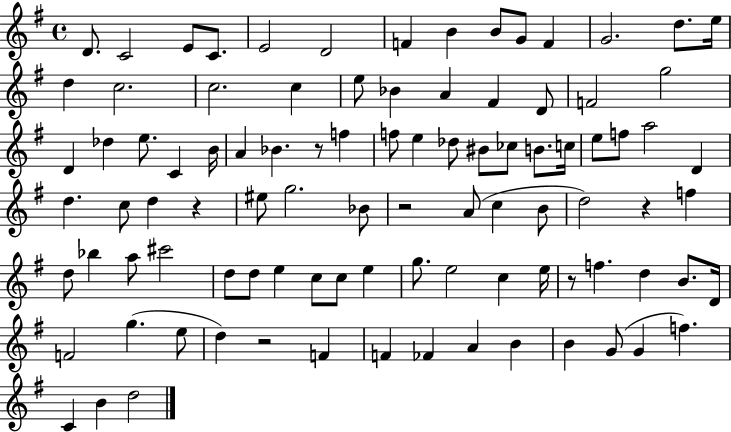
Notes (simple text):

D4/e. C4/h E4/e C4/e. E4/h D4/h F4/q B4/q B4/e G4/e F4/q G4/h. D5/e. E5/s D5/q C5/h. C5/h. C5/q E5/e Bb4/q A4/q F#4/q D4/e F4/h G5/h D4/q Db5/q E5/e. C4/q B4/s A4/q Bb4/q. R/e F5/q F5/e E5/q Db5/e B#4/e Cb5/e B4/e. C5/s E5/e F5/e A5/h D4/q D5/q. C5/e D5/q R/q E#5/e G5/h. Bb4/e R/h A4/e C5/q B4/e D5/h R/q F5/q D5/e Bb5/q A5/e C#6/h D5/e D5/e E5/q C5/e C5/e E5/q G5/e. E5/h C5/q E5/s R/e F5/q. D5/q B4/e. D4/s F4/h G5/q. E5/e D5/q R/h F4/q F4/q Fb4/q A4/q B4/q B4/q G4/e G4/q F5/q. C4/q B4/q D5/h